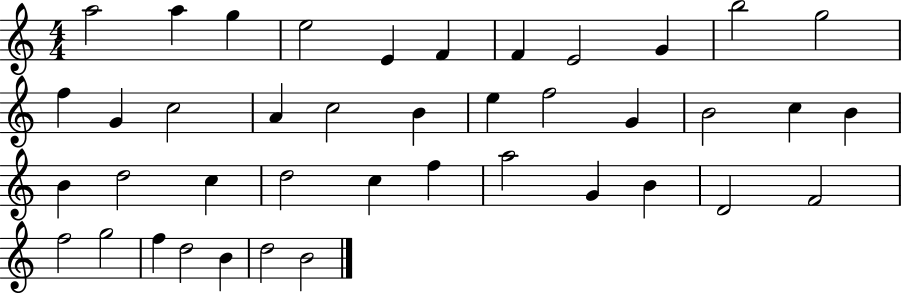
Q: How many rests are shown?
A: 0